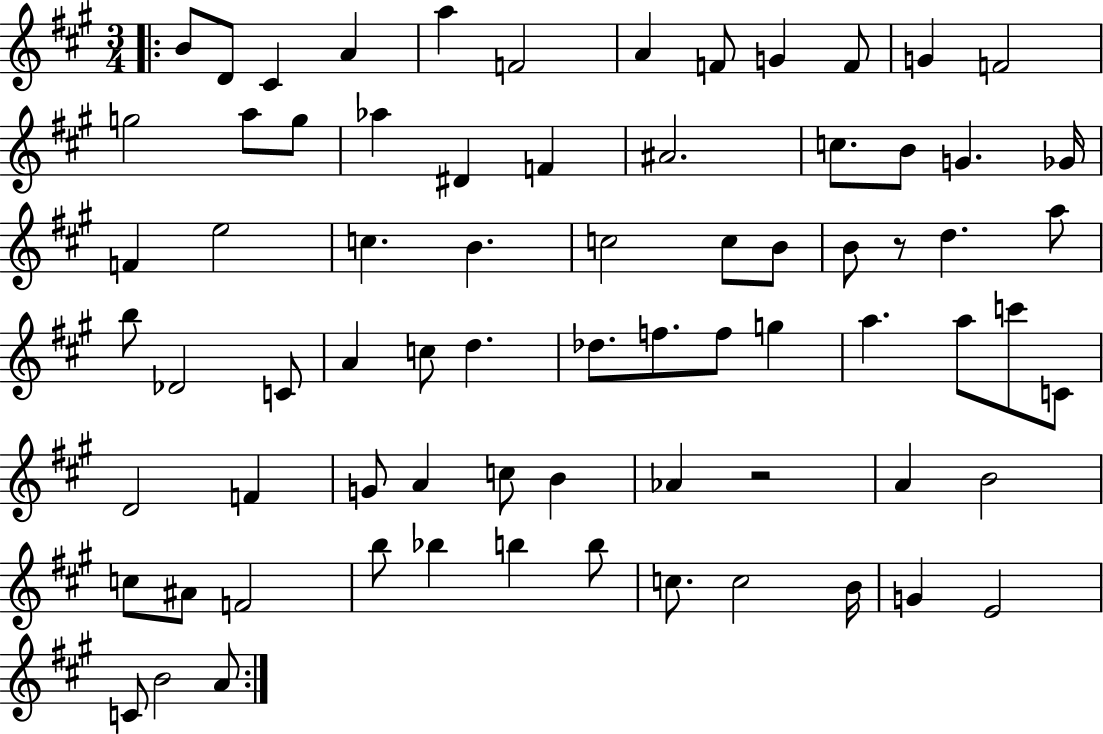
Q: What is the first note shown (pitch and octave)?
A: B4